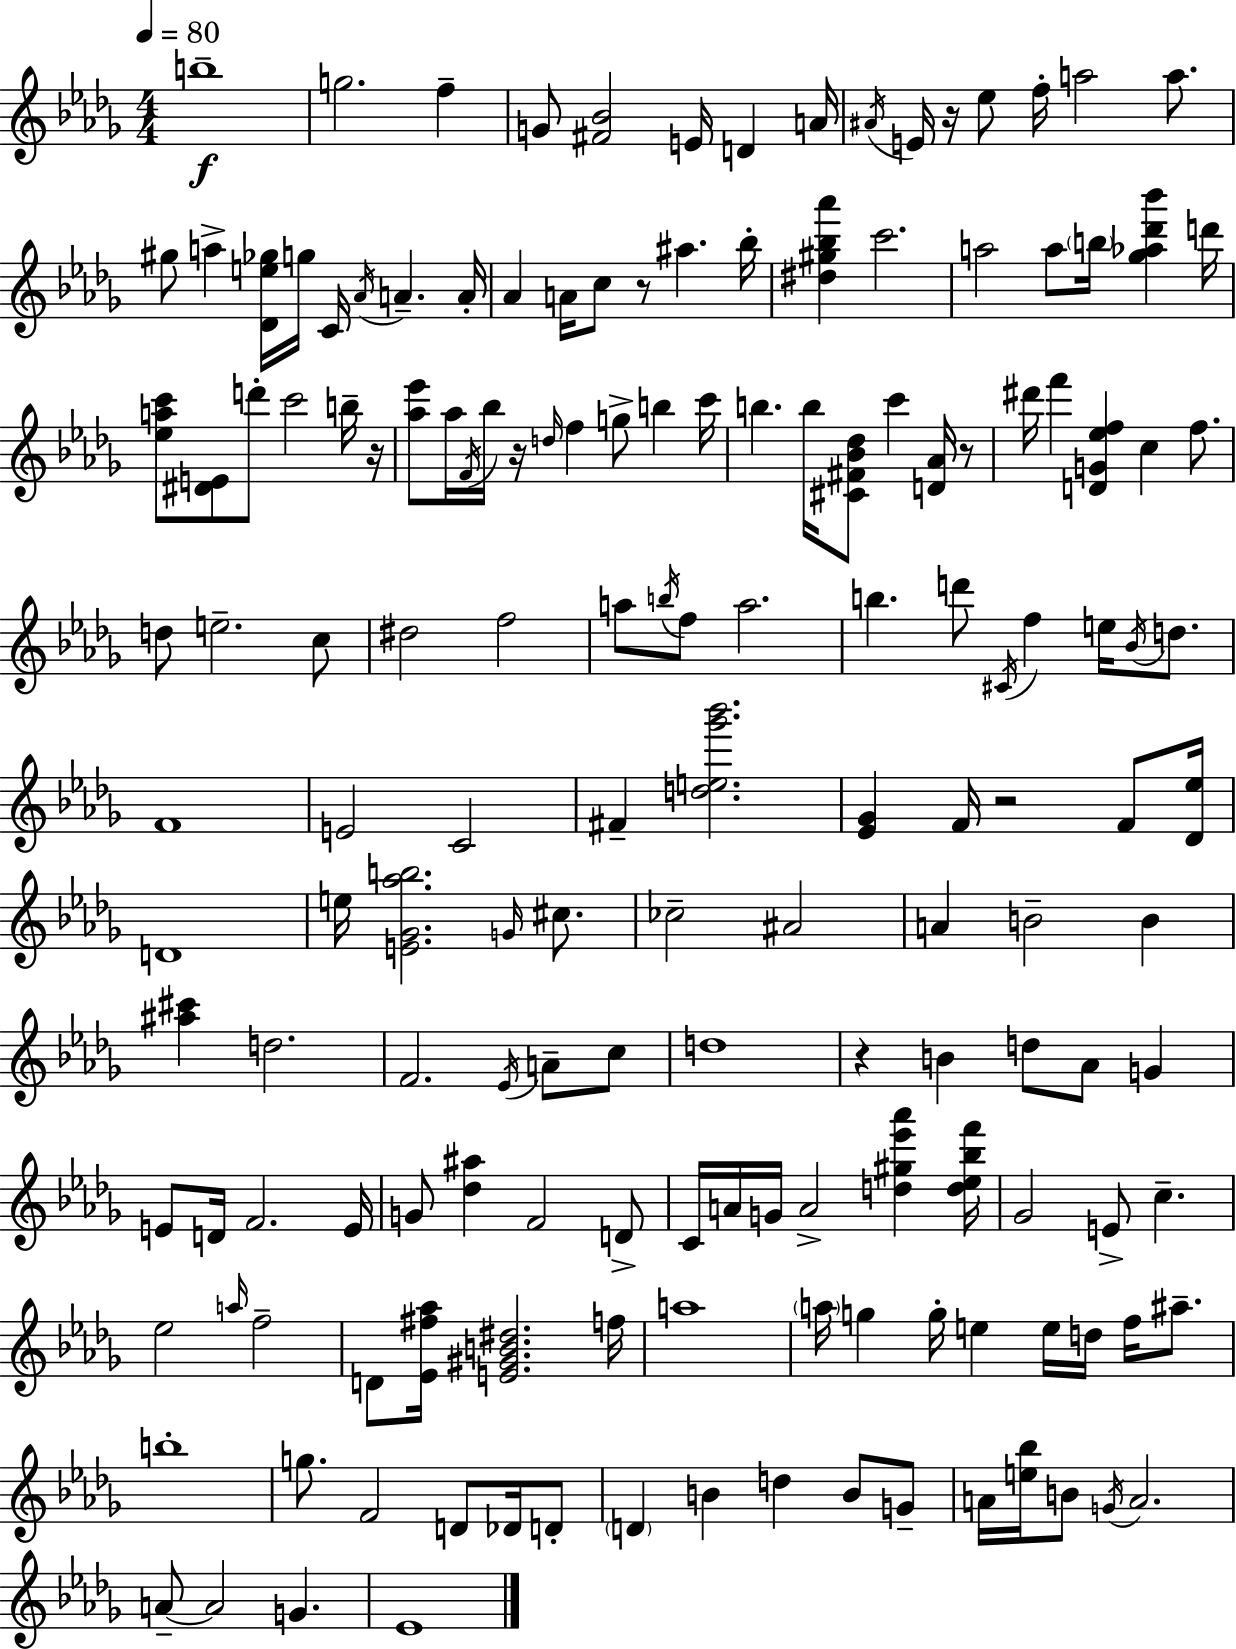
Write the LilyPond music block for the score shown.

{
  \clef treble
  \numericTimeSignature
  \time 4/4
  \key bes \minor
  \tempo 4 = 80
  b''1--\f | g''2. f''4-- | g'8 <fis' bes'>2 e'16 d'4 a'16 | \acciaccatura { ais'16 } e'16 r16 ees''8 f''16-. a''2 a''8. | \break gis''8 a''4-> <des' e'' ges''>16 g''16 c'16 \acciaccatura { aes'16 } a'4.-- a'16-. | aes'4 a'16 c''8 r8 ais''4. bes''16-. | <dis'' gis'' bes'' aes'''>4 c'''2. | a''2 a''8 \parenthesize b''16 <ges'' aes'' des''' bes'''>4 d'''16 | \break <ees'' a'' c'''>8 <dis' e'>8 d'''8-. c'''2 b''16-- r16 | <aes'' ees'''>8 aes''16 \acciaccatura { f'16 } bes''16 r16 \grace { d''16 } f''4 g''8-> b''4 c'''16 | b''4. b''16 <cis' fis' bes' des''>8 c'''4 <d' aes'>16 r8 | dis'''16 f'''4 <d' g' ees'' f''>4 c''4 f''8. | \break d''8 e''2.-- c''8 | dis''2 f''2 | a''8 \acciaccatura { b''16 } f''8 a''2. | b''4. d'''8 \acciaccatura { cis'16 } f''4 e''16 \acciaccatura { bes'16 } d''8. | \break f'1 | e'2 c'2 | fis'4-- <d'' e'' ges''' bes'''>2. | <ees' ges'>4 f'16 r2 f'8 <des' ees''>16 | \break d'1 | e''16 <e' ges' aes'' b''>2. \grace { g'16 } cis''8. | ces''2-- ais'2 | a'4 b'2-- b'4 | \break <ais'' cis'''>4 d''2. | f'2. \acciaccatura { ees'16 } a'8-- c''8 | d''1 | r4 b'4 d''8 aes'8 g'4 | \break e'8 d'16 f'2. e'16 | g'8 <des'' ais''>4 f'2 d'8-> | c'16 a'16 g'16 a'2-> <d'' gis'' ees''' aes'''>4 <d'' ees'' bes'' f'''>16 | ges'2 e'8-> c''4.-- | \break ees''2 \grace { a''16 } f''2-- | d'8 <ees' fis'' aes''>16 <e' gis' b' dis''>2. f''16 | a''1 | \parenthesize a''16 g''4 g''16-. e''4 e''16 d''16 f''16 ais''8.-- | \break b''1-. | g''8. f'2 d'8 des'16 d'8-. | \parenthesize d'4 b'4 d''4 b'8 g'8-- | a'16 <e'' bes''>16 b'8 \acciaccatura { g'16 } a'2. | \break a'8--~ a'2 g'4. | ees'1 | \bar "|."
}